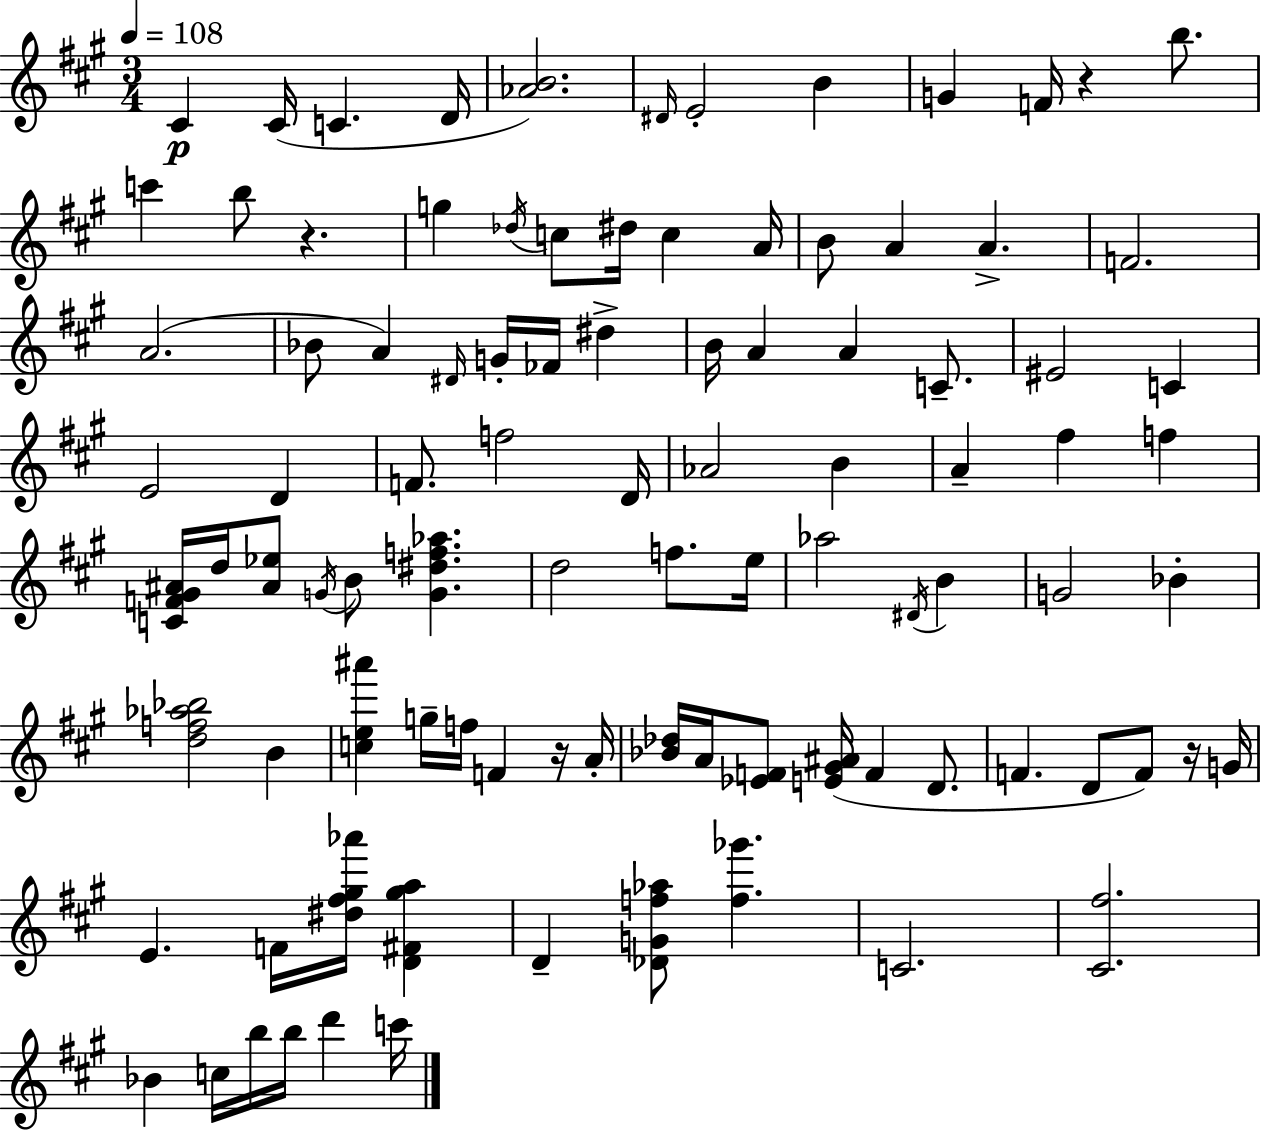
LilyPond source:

{
  \clef treble
  \numericTimeSignature
  \time 3/4
  \key a \major
  \tempo 4 = 108
  cis'4\p cis'16( c'4. d'16 | <aes' b'>2.) | \grace { dis'16 } e'2-. b'4 | g'4 f'16 r4 b''8. | \break c'''4 b''8 r4. | g''4 \acciaccatura { des''16 } c''8 dis''16 c''4 a'16 | b'8 a'4 a'4.-> | f'2. | \break a'2.( | bes'8 a'4) \grace { dis'16 } g'16-. fes'16 dis''4-> | b'16 a'4 a'4 c'8.-- | eis'2 c'4 | \break e'2 d'4 | f'8. f''2 d'16 | aes'2 b'4 | a'4-- fis''4 f''4 | \break <c' f' gis' ais'>16 d''16 <ais' ees''>8 \acciaccatura { g'16 } b'8 <g' dis'' f'' aes''>4. | d''2 f''8. e''16 | aes''2 \acciaccatura { dis'16 } b'4 | g'2 bes'4-. | \break <d'' f'' aes'' bes''>2 b'4 | <c'' e'' ais'''>4 g''16-- f''16 f'4 r16 a'16-. | <bes' des''>16 a'16 <ees' f'>8 <e' gis' ais'>16( f'4 d'8. | f'4. d'8 f'8) r16 g'16 | \break e'4. f'16 <dis'' fis'' gis'' aes'''>16 <d' fis' gis'' a''>4 | d'4-- <des' g' f'' aes''>8 <f'' ges'''>4. | c'2. | <cis' fis''>2. | \break bes'4 c''16 b''16 b''16 d'''4 c'''16 | \bar "|."
}